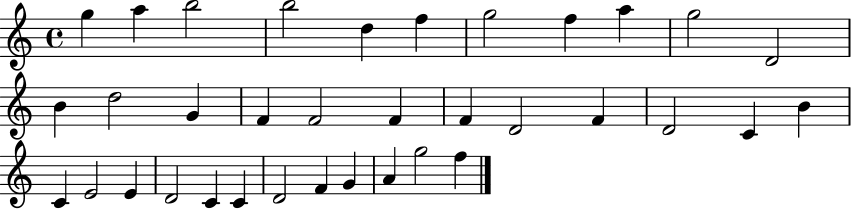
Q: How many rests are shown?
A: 0